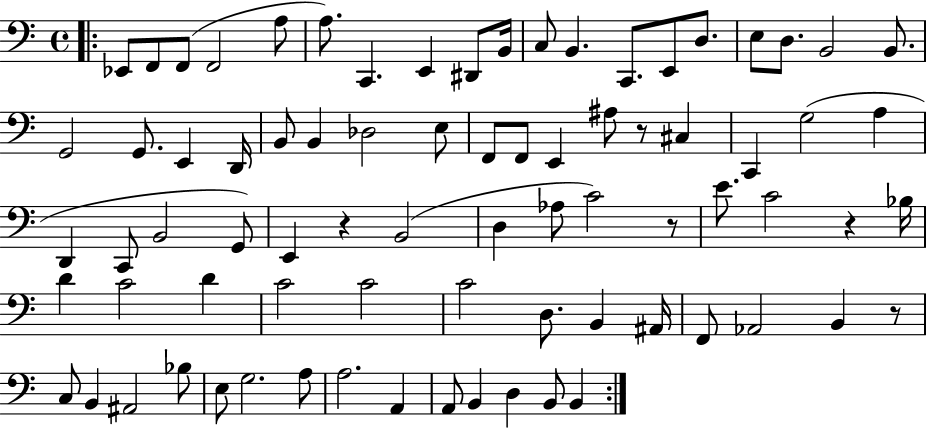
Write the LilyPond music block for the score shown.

{
  \clef bass
  \time 4/4
  \defaultTimeSignature
  \key c \major
  \repeat volta 2 { \bar ".|:" ees,8 f,8 f,8( f,2 a8 | a8.) c,4. e,4 dis,8 b,16 | c8 b,4. c,8. e,8 d8. | e8 d8. b,2 b,8. | \break g,2 g,8. e,4 d,16 | b,8 b,4 des2 e8 | f,8 f,8 e,4 ais8 r8 cis4 | c,4 g2( a4 | \break d,4 c,8 b,2 g,8) | e,4 r4 b,2( | d4 aes8 c'2) r8 | e'8. c'2 r4 bes16 | \break d'4 c'2 d'4 | c'2 c'2 | c'2 d8. b,4 ais,16 | f,8 aes,2 b,4 r8 | \break c8 b,4 ais,2 bes8 | e8 g2. a8 | a2. a,4 | a,8 b,4 d4 b,8 b,4 | \break }
}